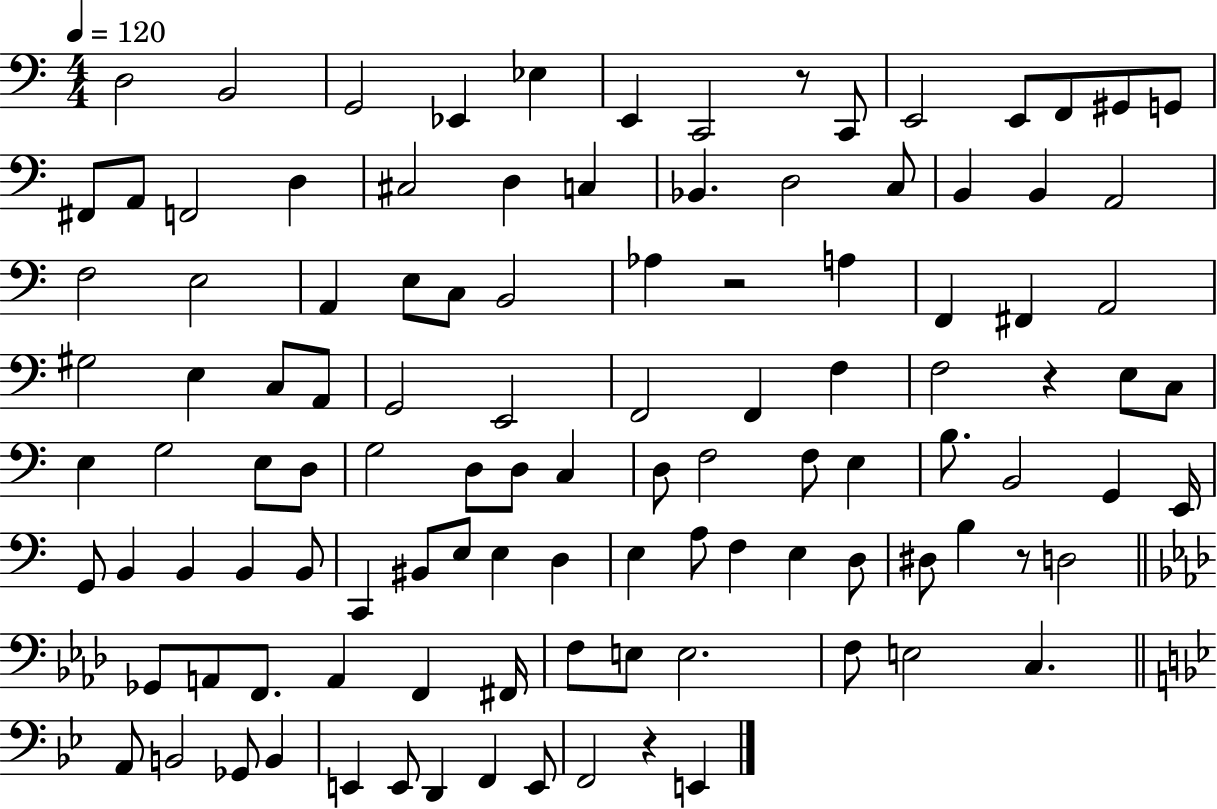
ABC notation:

X:1
T:
M:4/4
L:1/8
Q:1/4=120
K:C clef=bass
D,4 B,,4 | G,,4 _E,,2 _E,2 | E,,2 C,,4 z C,, | E,,4 E,, F,, ^G,, =G,, |
^F,, A,, =F,,4 D,2 | ^C,4 D,2 =C,2 | _B,,3 D,4 C, | B,,2 B,,2 A,,4 |
F,4 E,4 | A,,2 E, C, B,,4 | _A,2 z4 =A,2 | F,,2 ^F,,2 A,,4 |
^G,4 E,2 C, A,, | G,,4 E,,4 | F,,4 F,,2 F,2 | F,4 z2 E, C, |
E,2 G,4 E, D, | G,4 D, D, C,2 | D, F,4 F, E,2 | B,3/2 B,,4 G,,2 E,,/2 |
G,, B,,2 B,,2 B,,2 B,, | C,,2 ^B,, E, E,2 D,2 | E,2 A, F,2 E,2 D, | ^D, B,2 z =D,4 ||
K:Ab clef=bass
_G,, =A,, F,,3/2 =A,,2 F,,2 ^F,,/2 | F, =E, =E,6 | F, =E,4 C,3 ||
K:Bb clef=bass
A,, =B,,4 _G,, =B,,2 | =E,,2 =E,, D,,2 F,,2 =E,, | F,,4 z2 =E,,2 |]